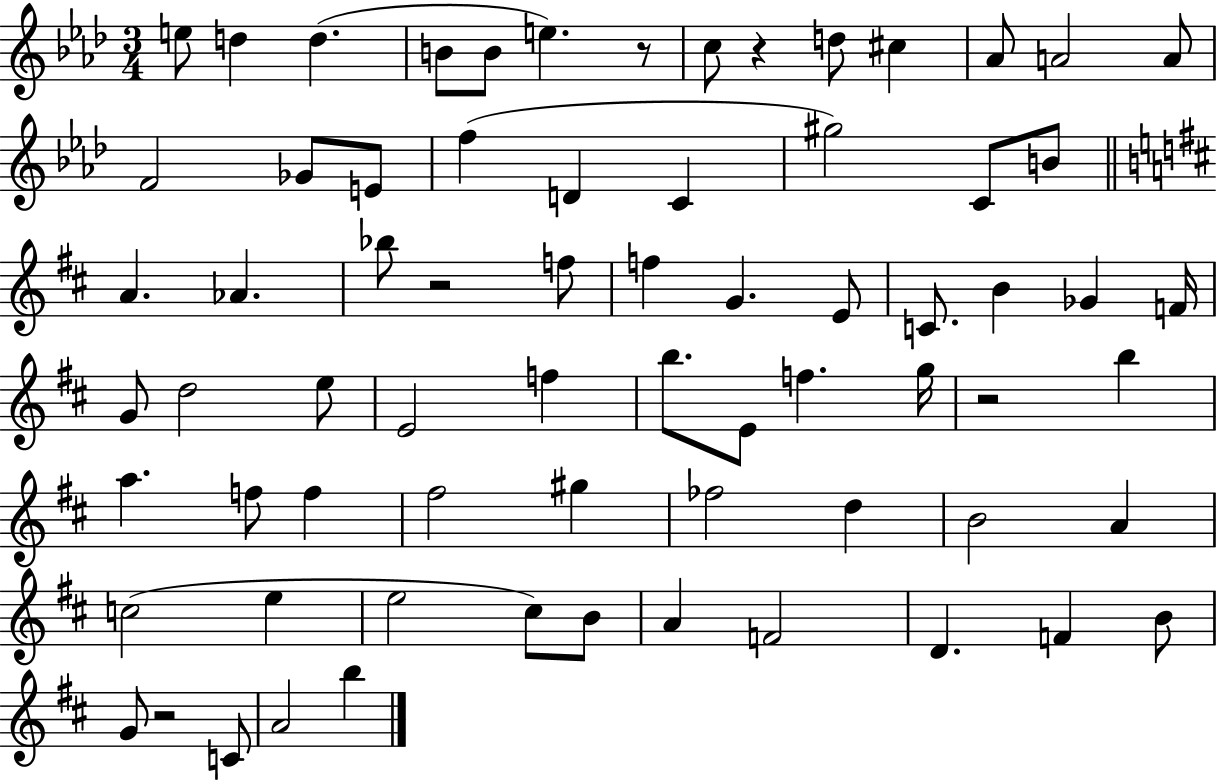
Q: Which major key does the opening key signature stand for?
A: Ab major